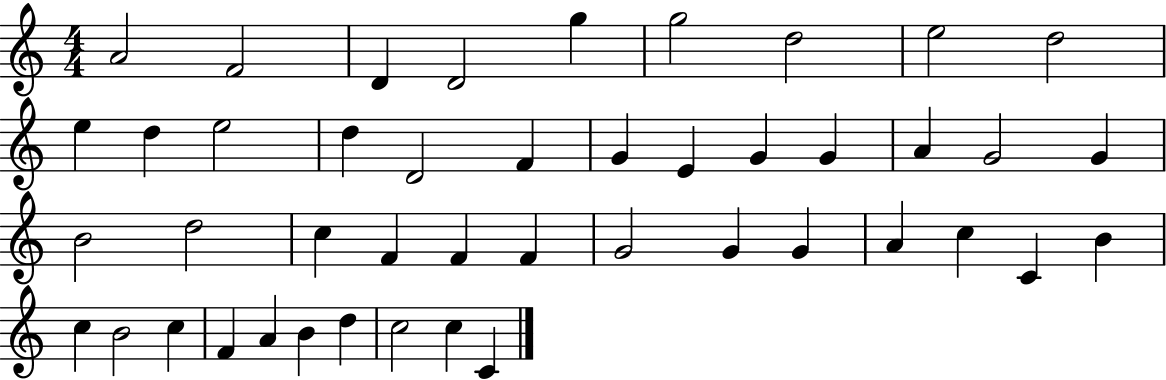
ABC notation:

X:1
T:
M:4/4
L:1/8
K:C
A4 F4 | D2 D4 g2 | g4 d4 | e4 d4 |
e2 d2 e4 | d2 D4 F2 | G2 E2 G2 G2 | A2 G4 G2 |
B4 d4 | c2 F2 F2 F2 | G4 G2 G2 | A2 c2 C2 B2 |
c2 B4 c2 | F2 A2 B2 d2 | c4 c2 C2 |]